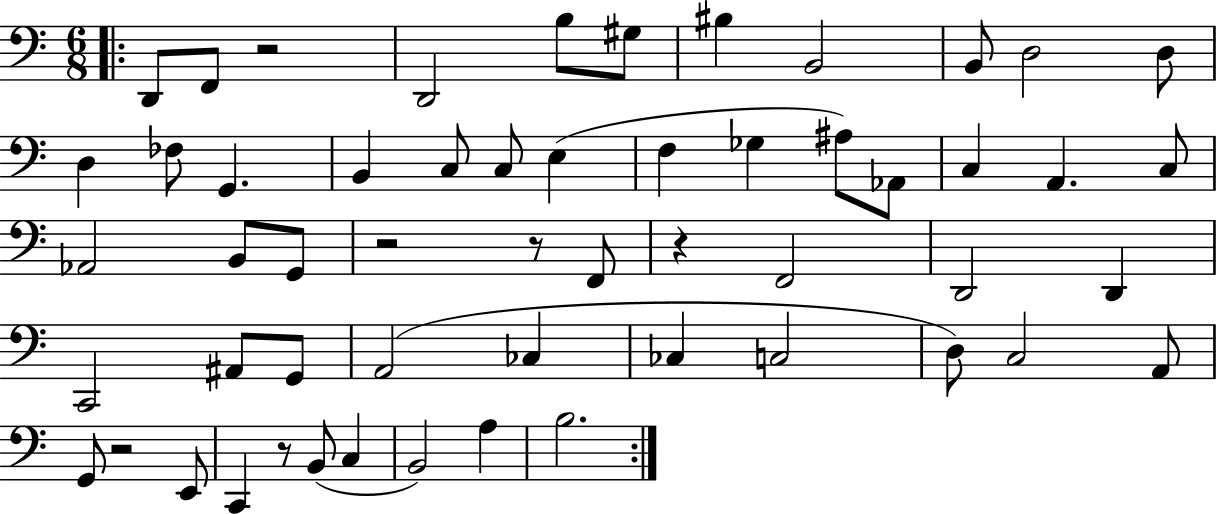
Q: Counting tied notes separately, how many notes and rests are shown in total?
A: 55